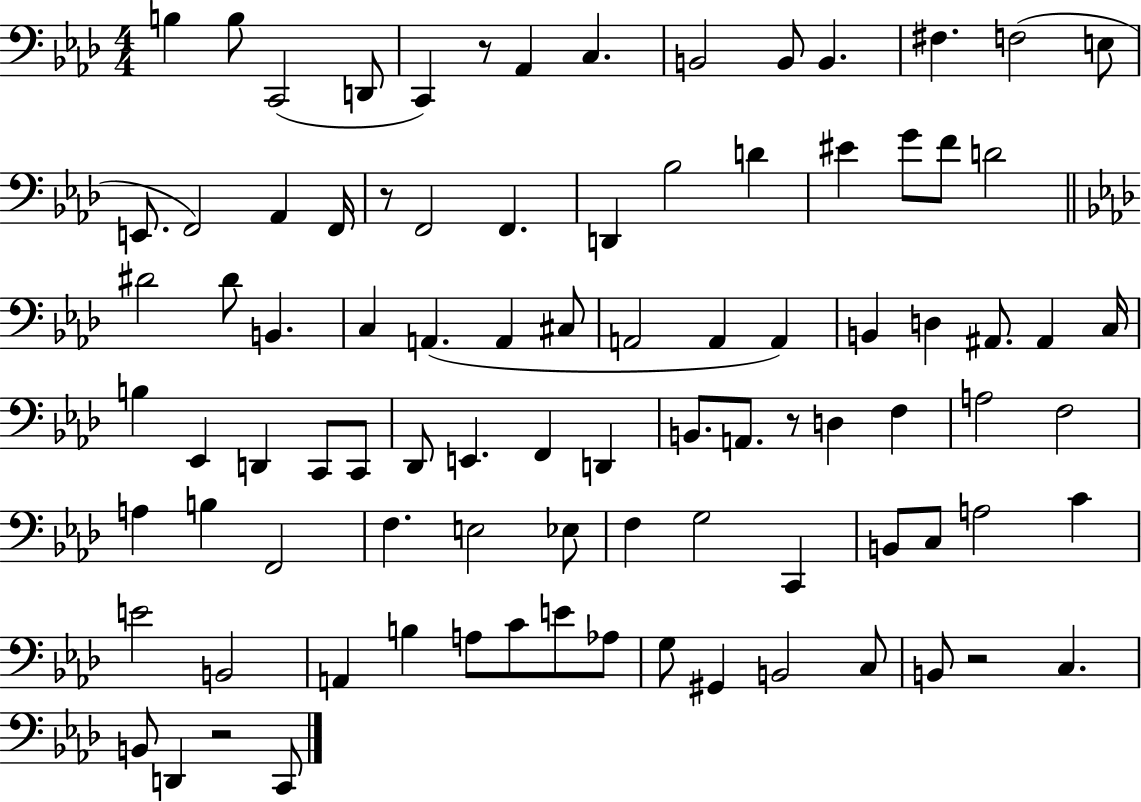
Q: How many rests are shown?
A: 5